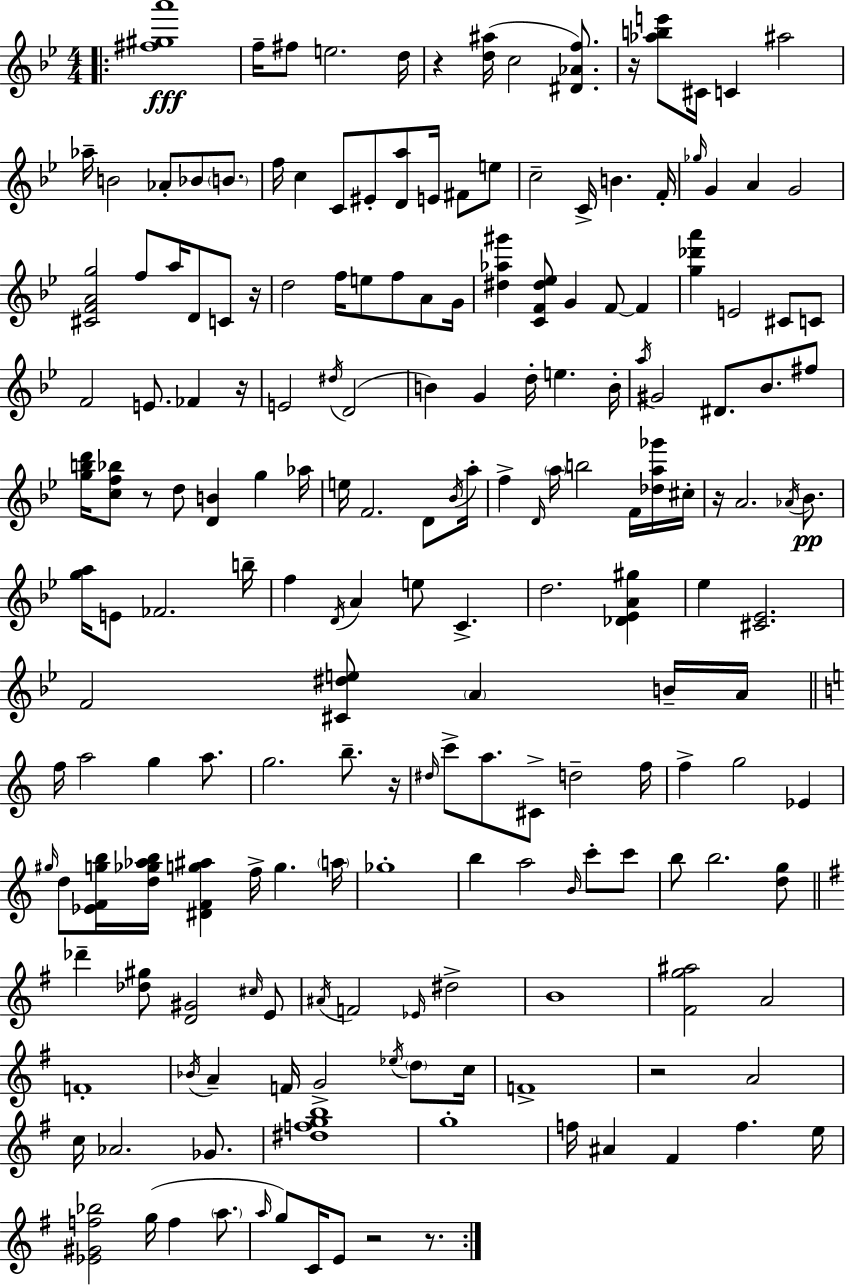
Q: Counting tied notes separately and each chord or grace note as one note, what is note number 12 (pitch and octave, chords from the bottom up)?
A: A#5